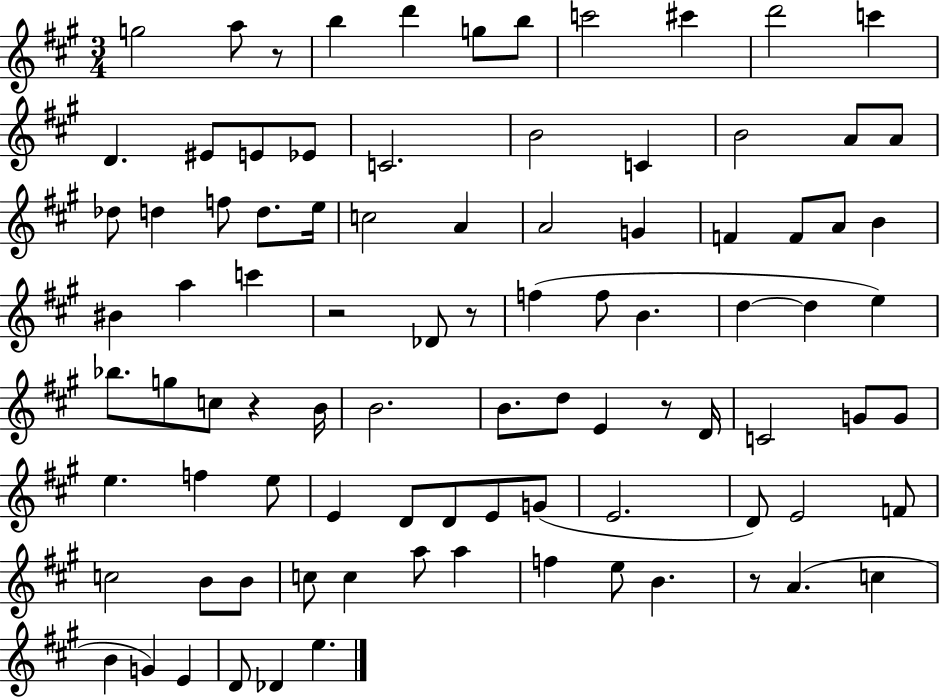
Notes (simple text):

G5/h A5/e R/e B5/q D6/q G5/e B5/e C6/h C#6/q D6/h C6/q D4/q. E#4/e E4/e Eb4/e C4/h. B4/h C4/q B4/h A4/e A4/e Db5/e D5/q F5/e D5/e. E5/s C5/h A4/q A4/h G4/q F4/q F4/e A4/e B4/q B#4/q A5/q C6/q R/h Db4/e R/e F5/q F5/e B4/q. D5/q D5/q E5/q Bb5/e. G5/e C5/e R/q B4/s B4/h. B4/e. D5/e E4/q R/e D4/s C4/h G4/e G4/e E5/q. F5/q E5/e E4/q D4/e D4/e E4/e G4/e E4/h. D4/e E4/h F4/e C5/h B4/e B4/e C5/e C5/q A5/e A5/q F5/q E5/e B4/q. R/e A4/q. C5/q B4/q G4/q E4/q D4/e Db4/q E5/q.